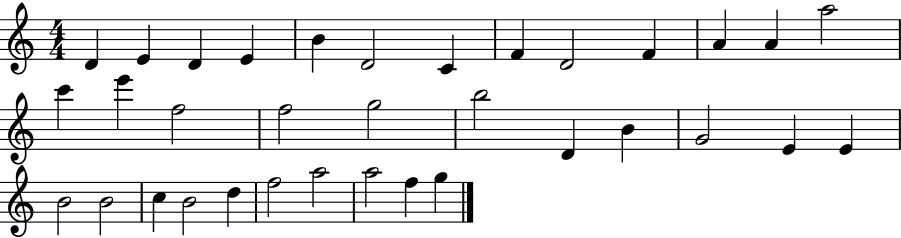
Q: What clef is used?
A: treble